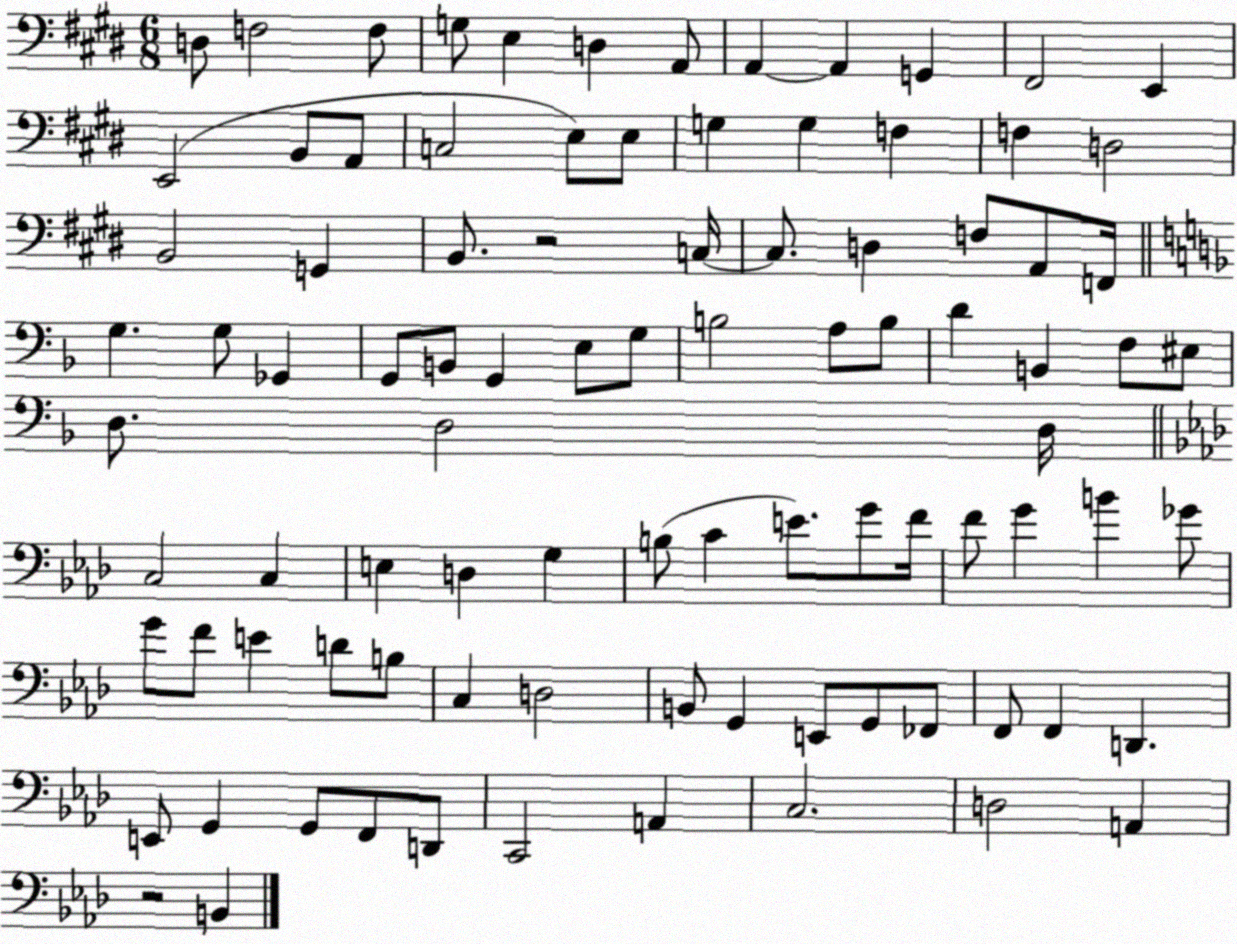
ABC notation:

X:1
T:
M:6/8
L:1/8
K:E clef=bass
=D, =F,4 =F, | =G, E,2 =D,2 A,, | A,,2- A,,2 =G,,2 | F,,4 E,,2 |
(E,,4 B,, A,, | =C,4 E,) E, | =G,2 =G,2 =F,2 | =F,2 =D,4 |
B,,4 =G,,2 | B,,3/2 z4 =C,/2- | =C,3/2 =D,2 =F, A,, =F,,/2 ||
K:F clef=bass
G,3 G, _G,,2 | G,, =B,, G,,2 E, G, | =B,4 A, =B, | D2 =B,,2 F, ^E, |
D,3/2 D,4 D,/2 ||
K:Ab clef=bass
C,4 C,2 | =E,2 =D,2 G,2 | (=B, C2 =E3/2) G F/2 | F G2 =B2 _G |
G F =E2 =D =B, | C,2 =D,4 | =B,, G,,2 =E,, G,, _F,, | F,, F,,2 =D,,3 |
=E,, G,,2 G,, F,, =D,, | C,,4 =A,,2 | C,6 | =D,4 =A,,2 |
z4 =B,,2 |]